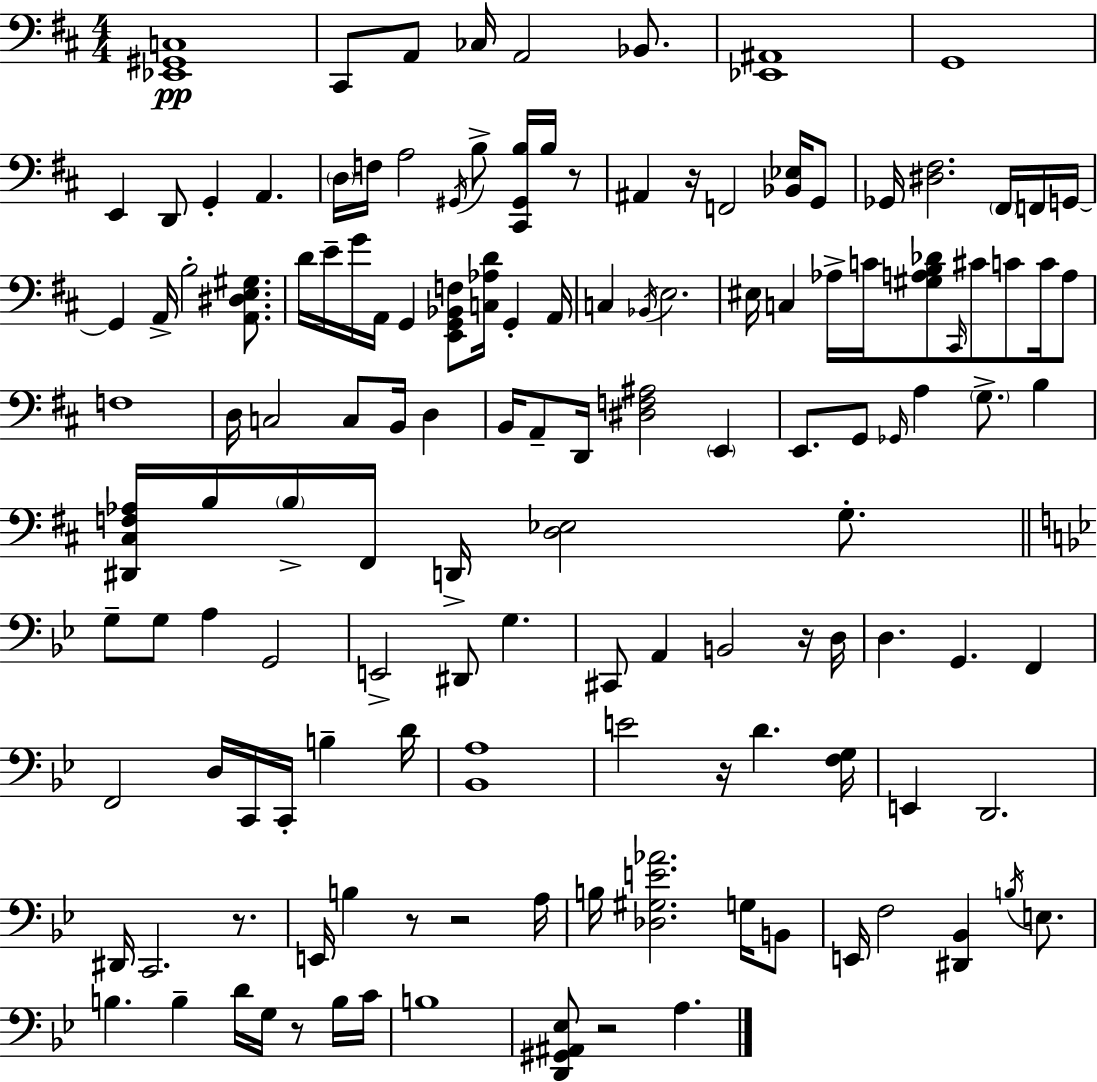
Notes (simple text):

[Eb2,G#2,C3]/w C#2/e A2/e Cb3/s A2/h Bb2/e. [Eb2,A#2]/w G2/w E2/q D2/e G2/q A2/q. D3/s F3/s A3/h {G#2/s} B3/e [C#2,G#2,B3]/s B3/s R/e A#2/q R/s F2/h [Bb2,Eb3]/s G2/e Gb2/s [D#3,F#3]/h. F#2/s F2/s G2/s G2/q A2/s B3/h [A2,D#3,E3,G#3]/e. D4/s E4/s G4/s A2/s G2/q [E2,G2,Bb2,F3]/e [C3,Ab3,D4]/s G2/q A2/s C3/q {Bb2/s} E3/h. E#3/s C3/q Ab3/s C4/s [G#3,A3,B3,Db4]/e {C#2/s} C#4/e C4/e C4/s A3/e F3/w D3/s C3/h C3/e B2/s D3/q B2/s A2/e D2/s [D#3,F3,A#3]/h E2/q E2/e. G2/e {Gb2/s} A3/q G3/e. B3/q [D#2,C#3,F3,Ab3]/s B3/s B3/s F#2/s D2/s [D3,Eb3]/h G3/e. G3/e G3/e A3/q G2/h E2/h D#2/e G3/q. C#2/e A2/q B2/h R/s D3/s D3/q. G2/q. F2/q F2/h D3/s C2/s C2/s B3/q D4/s [Bb2,A3]/w E4/h R/s D4/q. [F3,G3]/s E2/q D2/h. D#2/s C2/h. R/e. E2/s B3/q R/e R/h A3/s B3/s [Db3,G#3,E4,Ab4]/h. G3/s B2/e E2/s F3/h [D#2,Bb2]/q {B3/s} E3/e. B3/q. B3/q D4/s G3/s R/e B3/s C4/s B3/w [D2,G#2,A#2,Eb3]/e R/h A3/q.